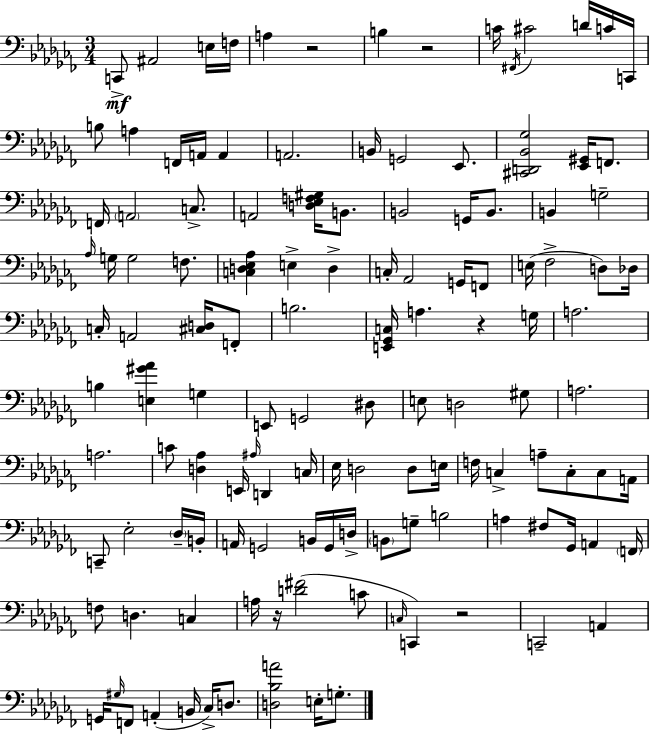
C2/e A#2/h E3/s F3/s A3/q R/h B3/q R/h C4/s {F#2/s} C#4/h D4/s C4/s C2/s B3/e A3/q F2/s A2/s A2/q A2/h. B2/s G2/h Eb2/e. [C#2,D2,Bb2,Gb3]/h [Eb2,G#2]/s F2/e. F2/s A2/h C3/e. A2/h [D3,Eb3,F3,G#3]/s B2/e. B2/h G2/s B2/e. B2/q G3/h {Ab3/s} G3/s G3/h F3/e. [C3,D3,Eb3,Ab3]/q E3/q D3/q C3/s Ab2/h G2/s F2/e E3/s Fb3/h D3/e Db3/s C3/s A2/h [C#3,D3]/s F2/e B3/h. [E2,Gb2,C3]/s A3/q. R/q G3/s A3/h. B3/q [E3,G#4,Ab4]/q G3/q E2/e G2/h D#3/e E3/e D3/h G#3/e A3/h. A3/h. C4/e [D3,Ab3]/q E2/s {A#3/s} D2/q C3/s Eb3/s D3/h D3/e E3/s F3/s C3/q A3/e C3/e C3/e A2/s C2/e Eb3/h Db3/s B2/s A2/s G2/h B2/s G2/s D3/s B2/e G3/e B3/h A3/q F#3/e Gb2/s A2/q F2/s F3/e D3/q. C3/q A3/s R/s [D4,F#4]/h C4/e {C3/s} C2/q R/h C2/h A2/q G2/s {G#3/s} F2/e A2/q B2/s Cb3/s D3/e. [D3,Bb3,A4]/h E3/s G3/e.